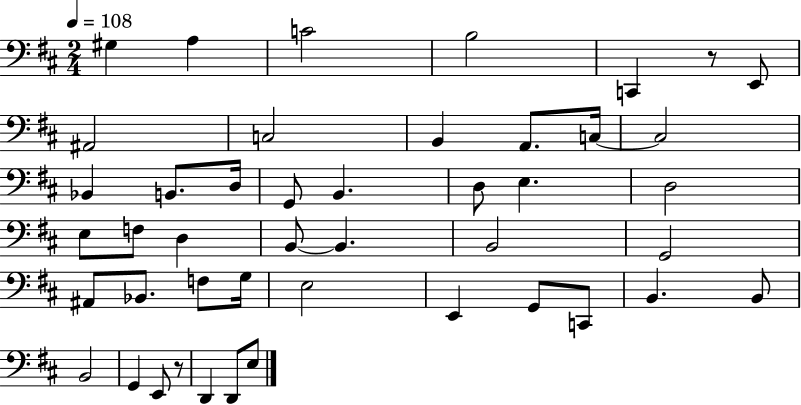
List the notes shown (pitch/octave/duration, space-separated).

G#3/q A3/q C4/h B3/h C2/q R/e E2/e A#2/h C3/h B2/q A2/e. C3/s C3/h Bb2/q B2/e. D3/s G2/e B2/q. D3/e E3/q. D3/h E3/e F3/e D3/q B2/e B2/q. B2/h G2/h A#2/e Bb2/e. F3/e G3/s E3/h E2/q G2/e C2/e B2/q. B2/e B2/h G2/q E2/e R/e D2/q D2/e E3/e